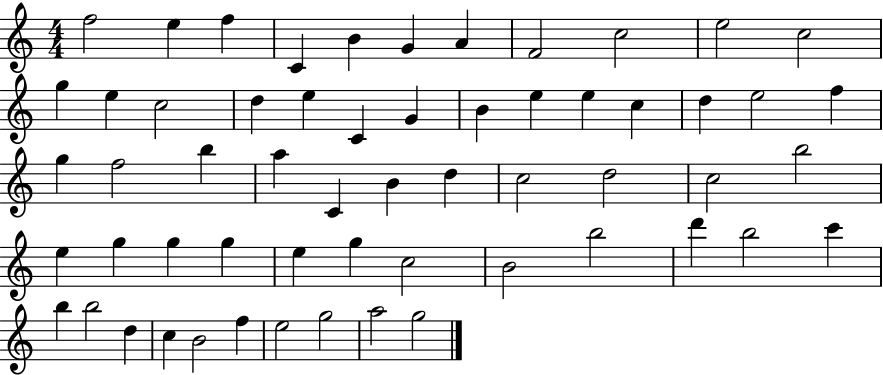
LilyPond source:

{
  \clef treble
  \numericTimeSignature
  \time 4/4
  \key c \major
  f''2 e''4 f''4 | c'4 b'4 g'4 a'4 | f'2 c''2 | e''2 c''2 | \break g''4 e''4 c''2 | d''4 e''4 c'4 g'4 | b'4 e''4 e''4 c''4 | d''4 e''2 f''4 | \break g''4 f''2 b''4 | a''4 c'4 b'4 d''4 | c''2 d''2 | c''2 b''2 | \break e''4 g''4 g''4 g''4 | e''4 g''4 c''2 | b'2 b''2 | d'''4 b''2 c'''4 | \break b''4 b''2 d''4 | c''4 b'2 f''4 | e''2 g''2 | a''2 g''2 | \break \bar "|."
}